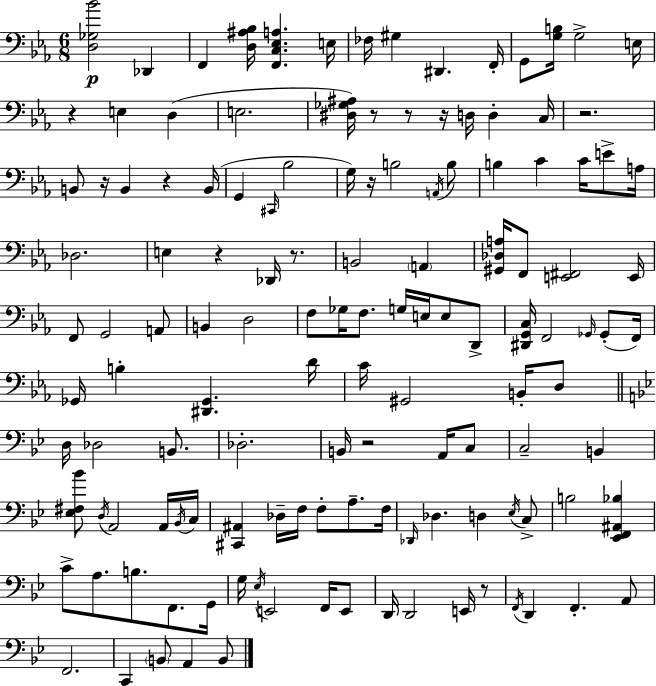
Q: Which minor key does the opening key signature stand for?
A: C minor